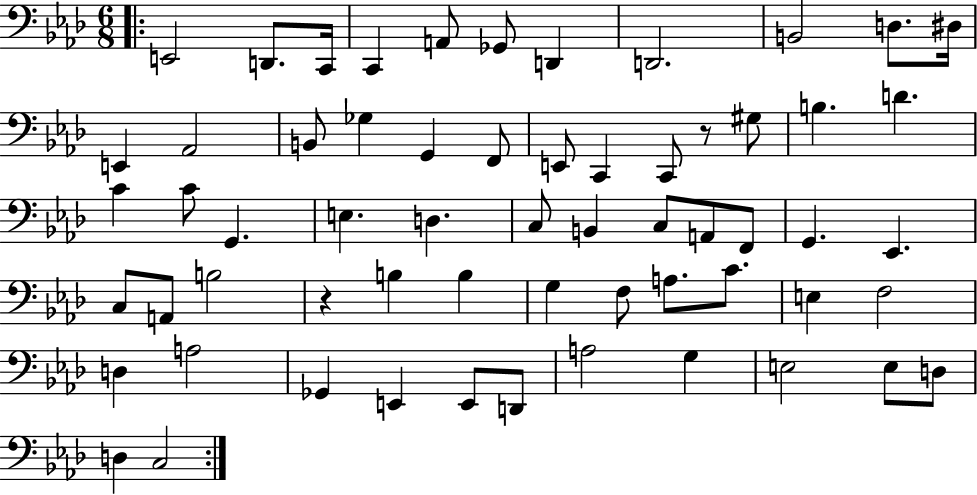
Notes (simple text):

E2/h D2/e. C2/s C2/q A2/e Gb2/e D2/q D2/h. B2/h D3/e. D#3/s E2/q Ab2/h B2/e Gb3/q G2/q F2/e E2/e C2/q C2/e R/e G#3/e B3/q. D4/q. C4/q C4/e G2/q. E3/q. D3/q. C3/e B2/q C3/e A2/e F2/e G2/q. Eb2/q. C3/e A2/e B3/h R/q B3/q B3/q G3/q F3/e A3/e. C4/e. E3/q F3/h D3/q A3/h Gb2/q E2/q E2/e D2/e A3/h G3/q E3/h E3/e D3/e D3/q C3/h